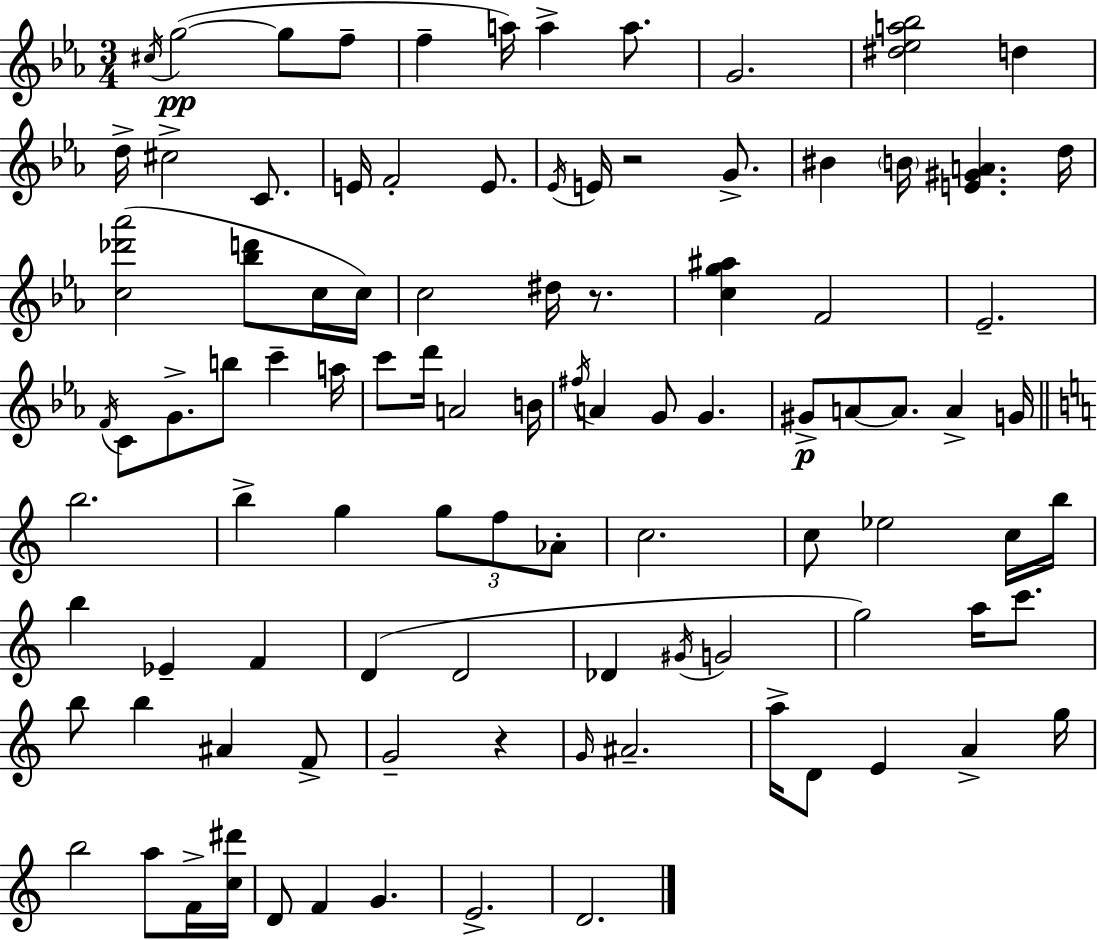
{C#5/s} G5/h G5/e F5/e F5/q A5/s A5/q A5/e. G4/h. [D#5,Eb5,A5,Bb5]/h D5/q D5/s C#5/h C4/e. E4/s F4/h E4/e. {Eb4/s} E4/s R/h G4/e. B#4/q B4/s [E4,G#4,A4]/q. D5/s [C5,Db6,Ab6]/h [Bb5,D6]/e C5/s C5/s C5/h D#5/s R/e. [C5,G5,A#5]/q F4/h Eb4/h. {F4/s} C4/e G4/e. B5/e C6/q A5/s C6/e D6/s A4/h B4/s {F#5/s} A4/q G4/e G4/q. G#4/e A4/e A4/e. A4/q G4/s B5/h. B5/q G5/q 3(G5/e F5/e Ab4/e) C5/h. C5/e Eb5/h C5/s B5/s B5/q Eb4/q F4/q D4/q D4/h Db4/q {G#4/s} G4/h G5/h A5/s C6/e. B5/e B5/q A#4/q F4/e G4/h R/q {G4/s} A#4/h. A5/s D4/e E4/q A4/q G5/s B5/h A5/e F4/s [C5,D#6]/s D4/e F4/q G4/q. E4/h. D4/h.